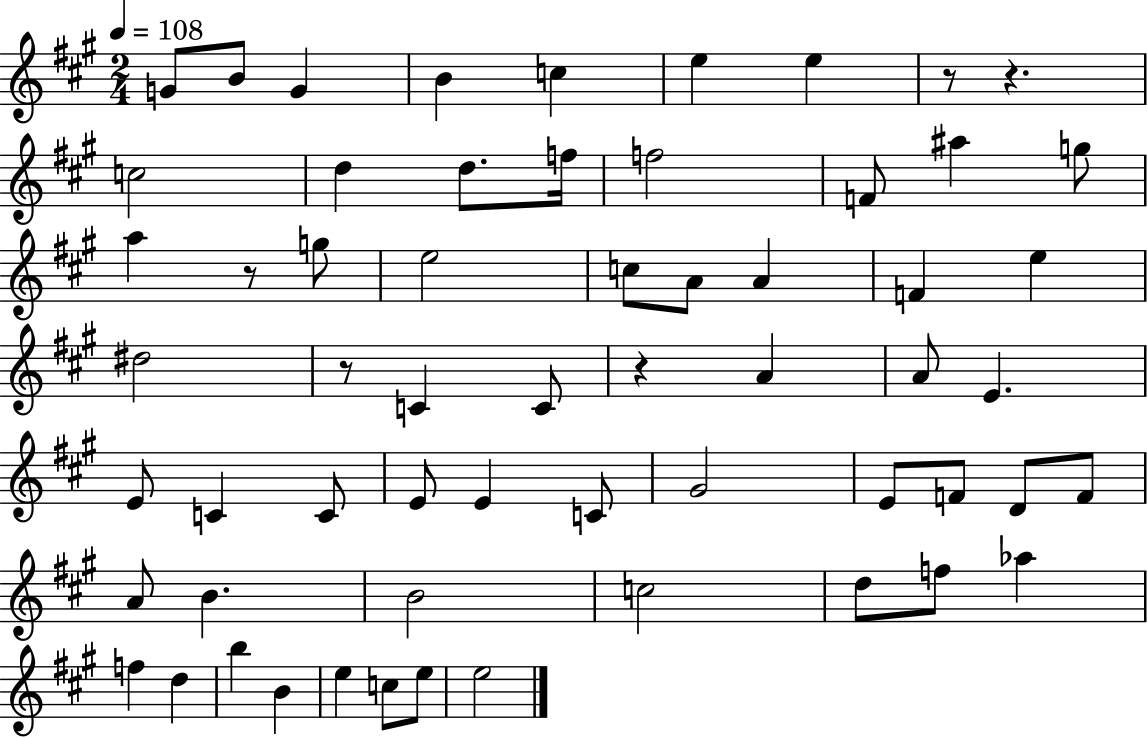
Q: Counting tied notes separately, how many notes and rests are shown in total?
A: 60